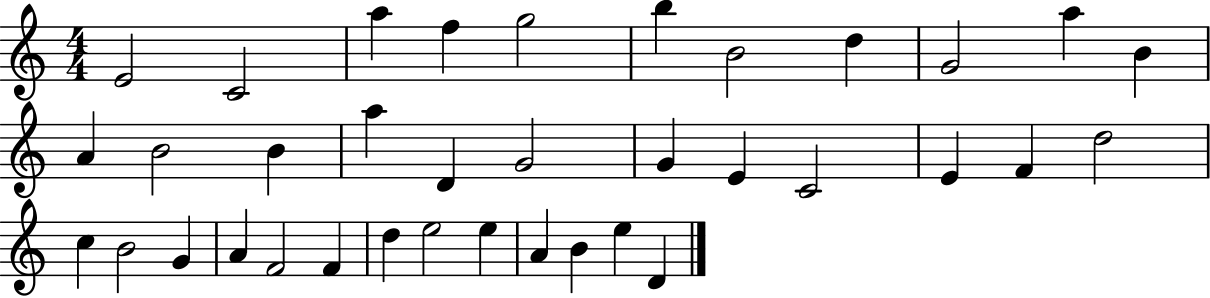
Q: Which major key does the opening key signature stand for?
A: C major